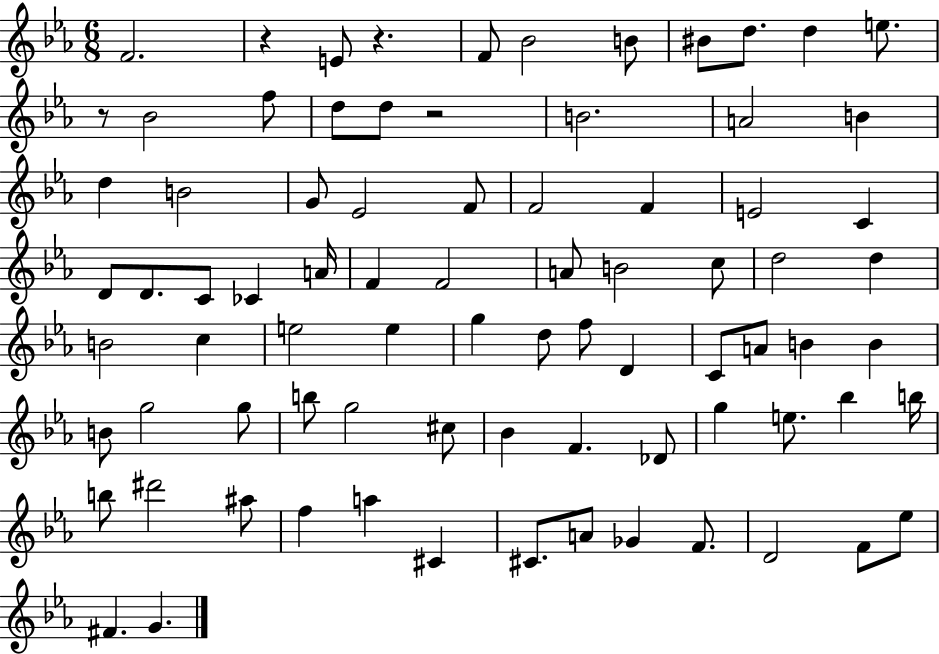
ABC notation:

X:1
T:
M:6/8
L:1/8
K:Eb
F6 | z2 =E z3 | F B4 =B | ^B d3/2 d2 =e3/2 |
z B4 f | d d z4 | =B6 | =A4 =B2 |
d2 =B4 | G E4 F | F4 F2 | =E4 C2 |
D D3/2 C _C2 =A/2 | F2 F4 | =A =B4 c | d4 d2 |
=B4 c2 | =e4 =e2 | g2 d f D2 | C =A =B2 =B2 |
=B g4 g | =b g4 ^c | B2 F3 _D | g2 =e3/2 b2 =b/2 |
=b ^d'4 ^a | f2 =a2 ^C2 | ^C3/2 =A _G2 F3/2 | D4 F e |
^F3 G3 |]